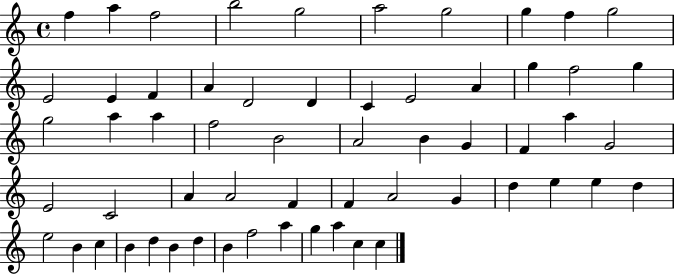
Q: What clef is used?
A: treble